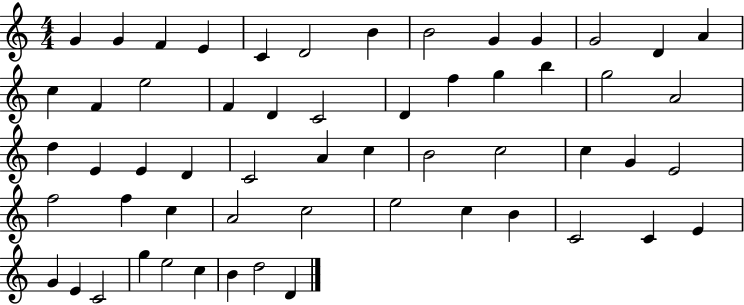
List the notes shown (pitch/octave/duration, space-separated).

G4/q G4/q F4/q E4/q C4/q D4/h B4/q B4/h G4/q G4/q G4/h D4/q A4/q C5/q F4/q E5/h F4/q D4/q C4/h D4/q F5/q G5/q B5/q G5/h A4/h D5/q E4/q E4/q D4/q C4/h A4/q C5/q B4/h C5/h C5/q G4/q E4/h F5/h F5/q C5/q A4/h C5/h E5/h C5/q B4/q C4/h C4/q E4/q G4/q E4/q C4/h G5/q E5/h C5/q B4/q D5/h D4/q